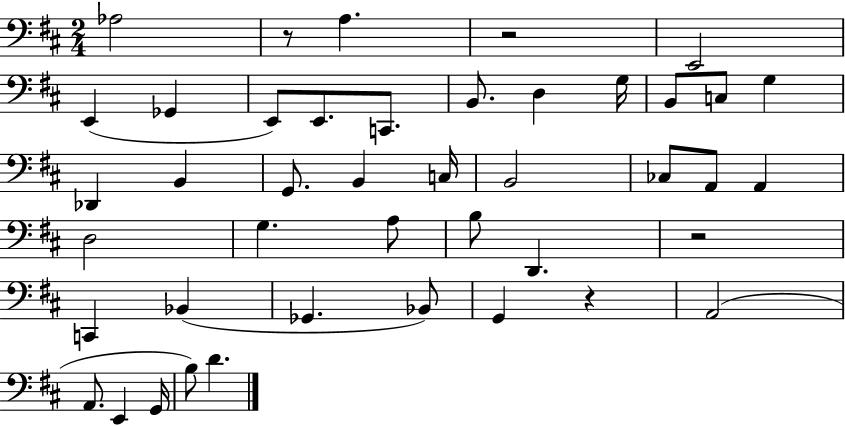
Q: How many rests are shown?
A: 4